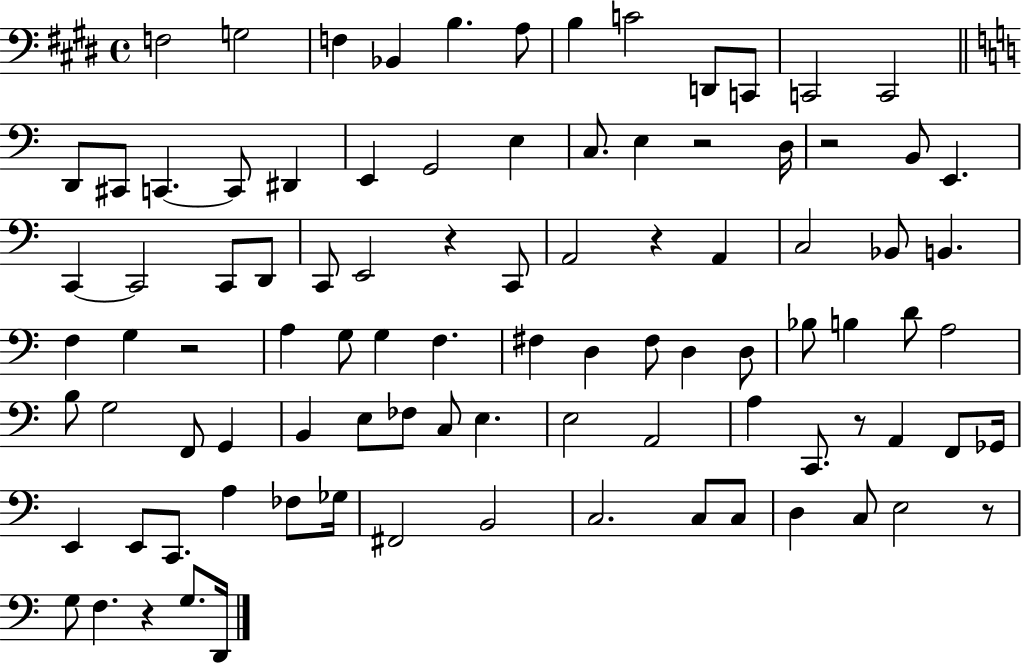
{
  \clef bass
  \time 4/4
  \defaultTimeSignature
  \key e \major
  f2 g2 | f4 bes,4 b4. a8 | b4 c'2 d,8 c,8 | c,2 c,2 | \break \bar "||" \break \key c \major d,8 cis,8 c,4.~ c,8 dis,4 | e,4 g,2 e4 | c8. e4 r2 d16 | r2 b,8 e,4. | \break c,4~ c,2 c,8 d,8 | c,8 e,2 r4 c,8 | a,2 r4 a,4 | c2 bes,8 b,4. | \break f4 g4 r2 | a4 g8 g4 f4. | fis4 d4 fis8 d4 d8 | bes8 b4 d'8 a2 | \break b8 g2 f,8 g,4 | b,4 e8 fes8 c8 e4. | e2 a,2 | a4 c,8. r8 a,4 f,8 ges,16 | \break e,4 e,8 c,8. a4 fes8 ges16 | fis,2 b,2 | c2. c8 c8 | d4 c8 e2 r8 | \break g8 f4. r4 g8. d,16 | \bar "|."
}